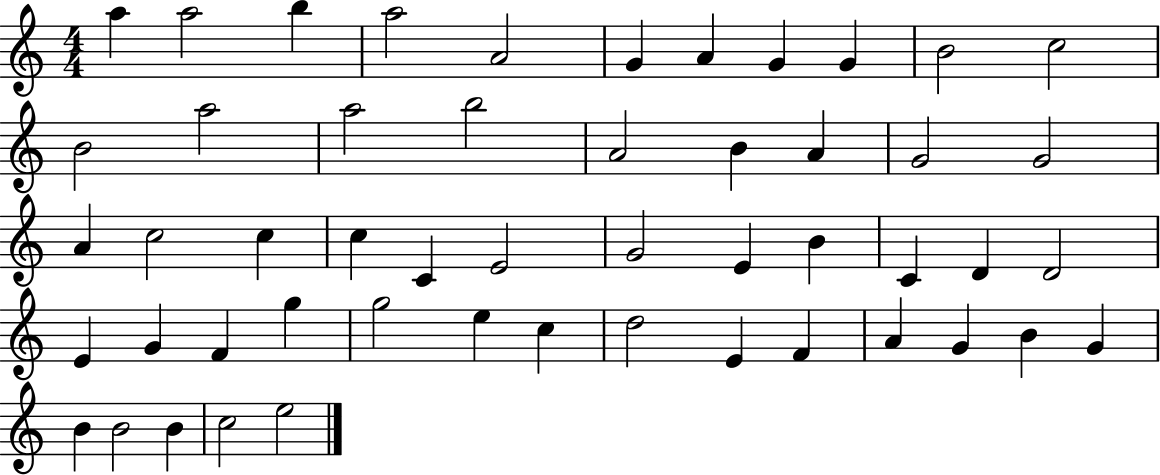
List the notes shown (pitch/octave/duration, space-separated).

A5/q A5/h B5/q A5/h A4/h G4/q A4/q G4/q G4/q B4/h C5/h B4/h A5/h A5/h B5/h A4/h B4/q A4/q G4/h G4/h A4/q C5/h C5/q C5/q C4/q E4/h G4/h E4/q B4/q C4/q D4/q D4/h E4/q G4/q F4/q G5/q G5/h E5/q C5/q D5/h E4/q F4/q A4/q G4/q B4/q G4/q B4/q B4/h B4/q C5/h E5/h